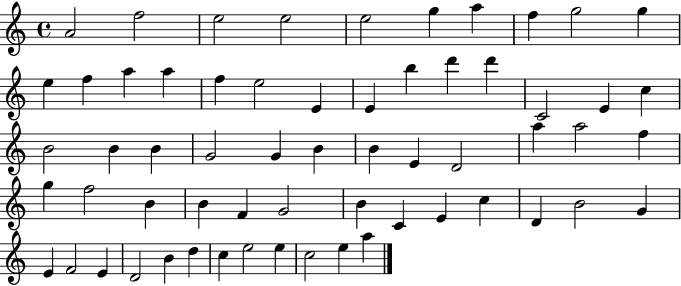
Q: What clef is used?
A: treble